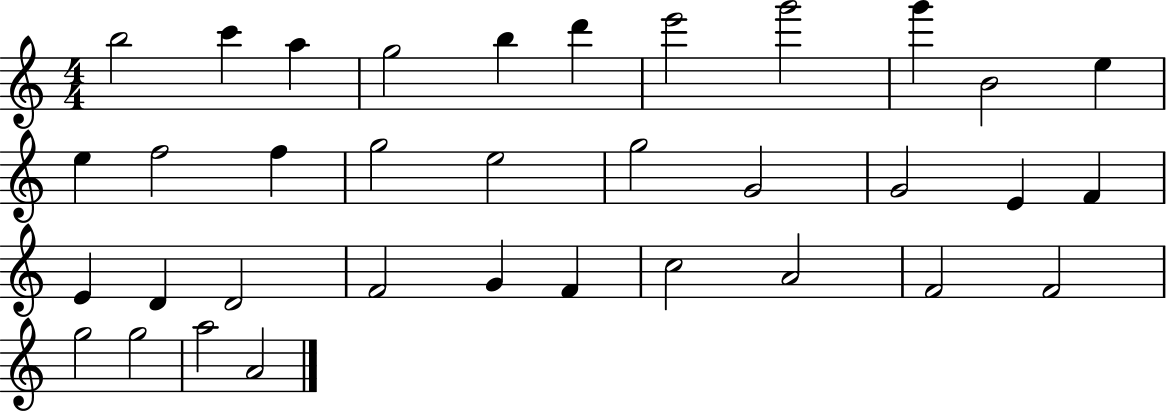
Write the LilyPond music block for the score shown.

{
  \clef treble
  \numericTimeSignature
  \time 4/4
  \key c \major
  b''2 c'''4 a''4 | g''2 b''4 d'''4 | e'''2 g'''2 | g'''4 b'2 e''4 | \break e''4 f''2 f''4 | g''2 e''2 | g''2 g'2 | g'2 e'4 f'4 | \break e'4 d'4 d'2 | f'2 g'4 f'4 | c''2 a'2 | f'2 f'2 | \break g''2 g''2 | a''2 a'2 | \bar "|."
}